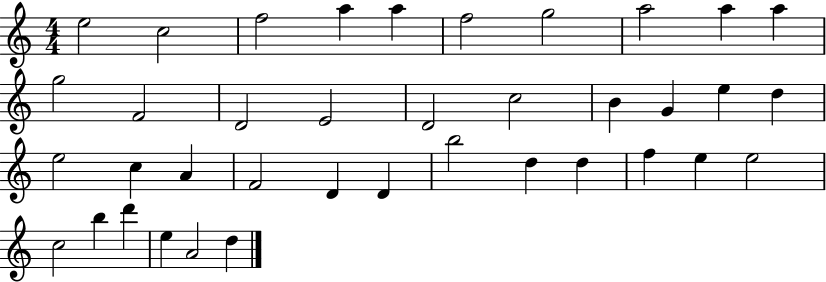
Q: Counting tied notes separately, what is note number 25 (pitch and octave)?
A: D4